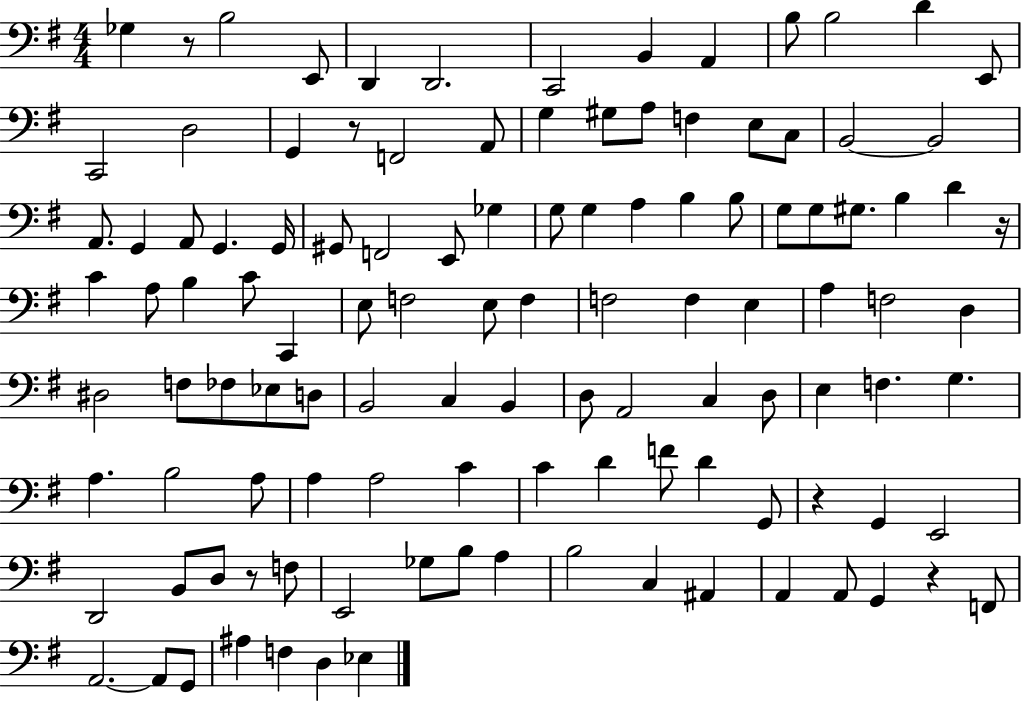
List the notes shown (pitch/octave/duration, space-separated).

Gb3/q R/e B3/h E2/e D2/q D2/h. C2/h B2/q A2/q B3/e B3/h D4/q E2/e C2/h D3/h G2/q R/e F2/h A2/e G3/q G#3/e A3/e F3/q E3/e C3/e B2/h B2/h A2/e. G2/q A2/e G2/q. G2/s G#2/e F2/h E2/e Gb3/q G3/e G3/q A3/q B3/q B3/e G3/e G3/e G#3/e. B3/q D4/q R/s C4/q A3/e B3/q C4/e C2/q E3/e F3/h E3/e F3/q F3/h F3/q E3/q A3/q F3/h D3/q D#3/h F3/e Fb3/e Eb3/e D3/e B2/h C3/q B2/q D3/e A2/h C3/q D3/e E3/q F3/q. G3/q. A3/q. B3/h A3/e A3/q A3/h C4/q C4/q D4/q F4/e D4/q G2/e R/q G2/q E2/h D2/h B2/e D3/e R/e F3/e E2/h Gb3/e B3/e A3/q B3/h C3/q A#2/q A2/q A2/e G2/q R/q F2/e A2/h. A2/e G2/e A#3/q F3/q D3/q Eb3/q